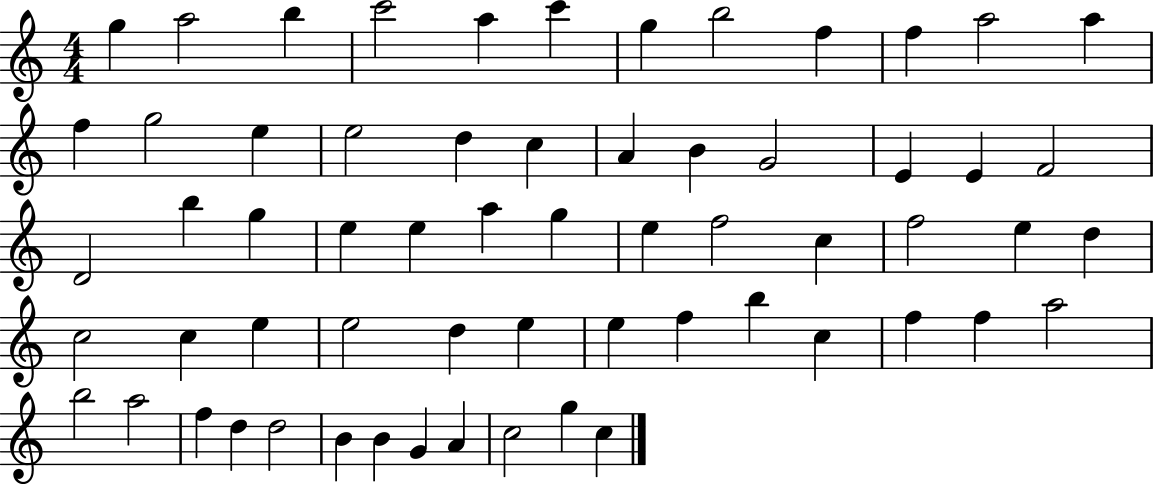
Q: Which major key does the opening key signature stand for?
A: C major